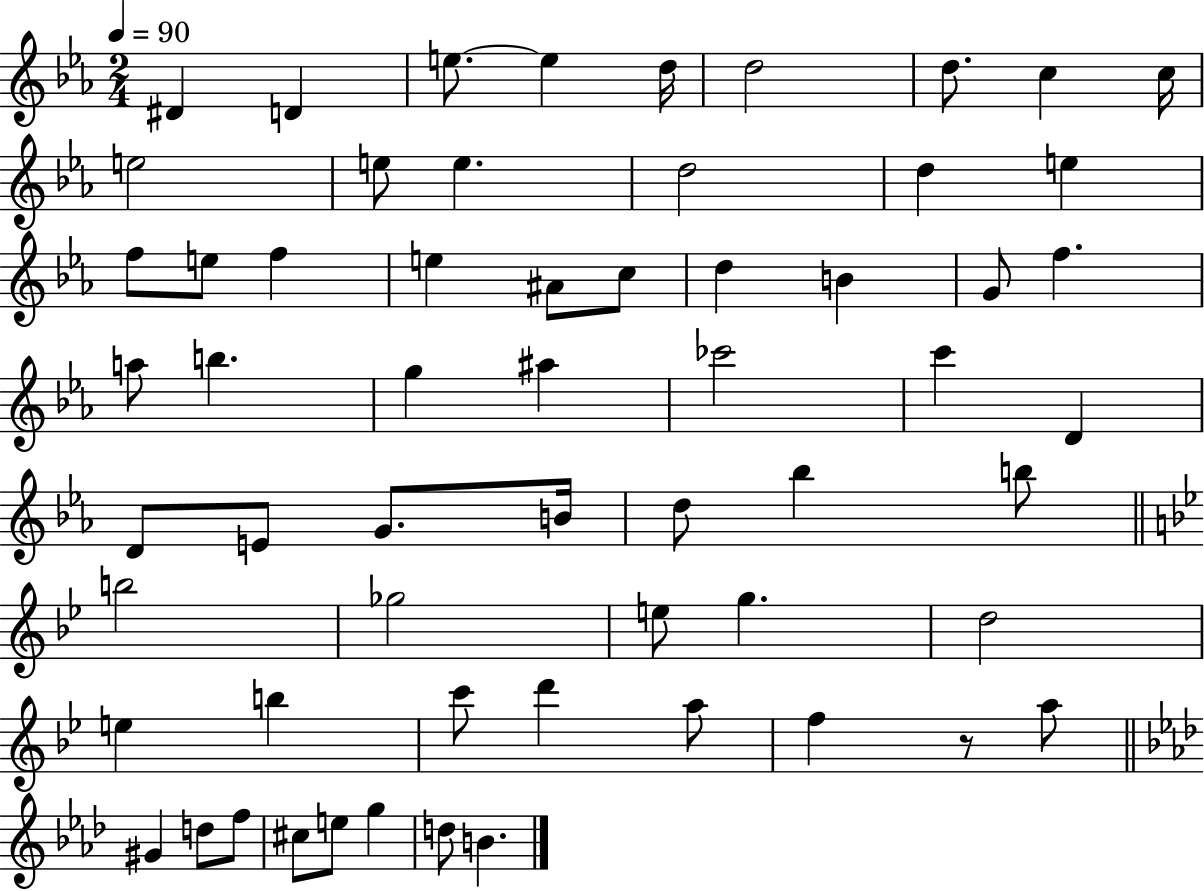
{
  \clef treble
  \numericTimeSignature
  \time 2/4
  \key ees \major
  \tempo 4 = 90
  dis'4 d'4 | e''8.~ e''4 d''16 | d''2 | d''8. c''4 c''16 | \break e''2 | e''8 e''4. | d''2 | d''4 e''4 | \break f''8 e''8 f''4 | e''4 ais'8 c''8 | d''4 b'4 | g'8 f''4. | \break a''8 b''4. | g''4 ais''4 | ces'''2 | c'''4 d'4 | \break d'8 e'8 g'8. b'16 | d''8 bes''4 b''8 | \bar "||" \break \key bes \major b''2 | ges''2 | e''8 g''4. | d''2 | \break e''4 b''4 | c'''8 d'''4 a''8 | f''4 r8 a''8 | \bar "||" \break \key aes \major gis'4 d''8 f''8 | cis''8 e''8 g''4 | d''8 b'4. | \bar "|."
}